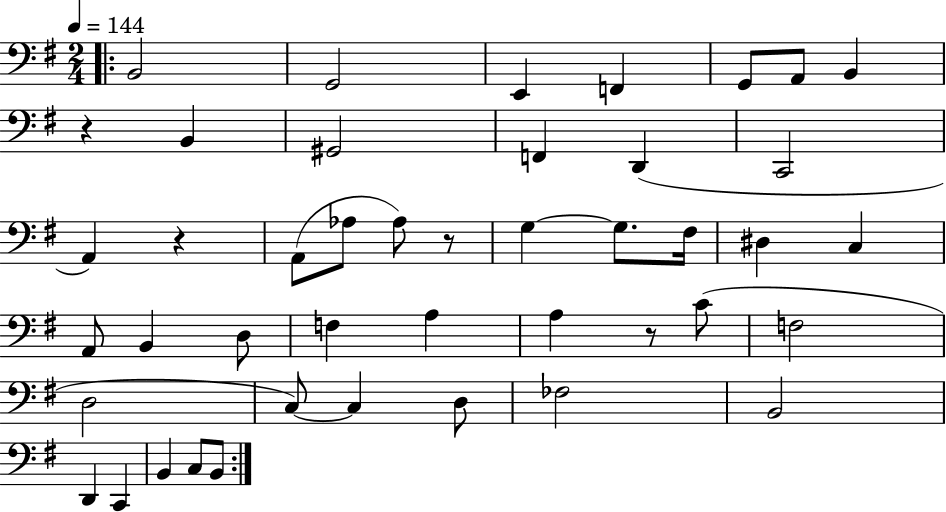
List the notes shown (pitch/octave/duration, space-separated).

B2/h G2/h E2/q F2/q G2/e A2/e B2/q R/q B2/q G#2/h F2/q D2/q C2/h A2/q R/q A2/e Ab3/e Ab3/e R/e G3/q G3/e. F#3/s D#3/q C3/q A2/e B2/q D3/e F3/q A3/q A3/q R/e C4/e F3/h D3/h C3/e C3/q D3/e Fb3/h B2/h D2/q C2/q B2/q C3/e B2/e